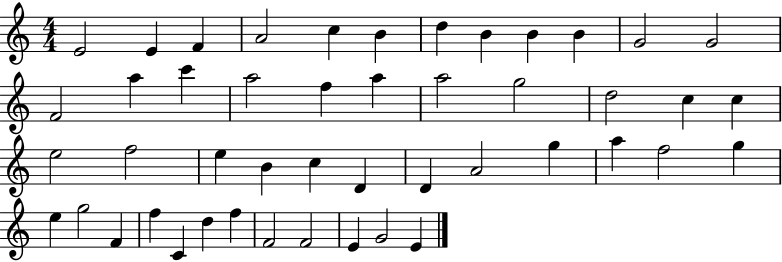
{
  \clef treble
  \numericTimeSignature
  \time 4/4
  \key c \major
  e'2 e'4 f'4 | a'2 c''4 b'4 | d''4 b'4 b'4 b'4 | g'2 g'2 | \break f'2 a''4 c'''4 | a''2 f''4 a''4 | a''2 g''2 | d''2 c''4 c''4 | \break e''2 f''2 | e''4 b'4 c''4 d'4 | d'4 a'2 g''4 | a''4 f''2 g''4 | \break e''4 g''2 f'4 | f''4 c'4 d''4 f''4 | f'2 f'2 | e'4 g'2 e'4 | \break \bar "|."
}